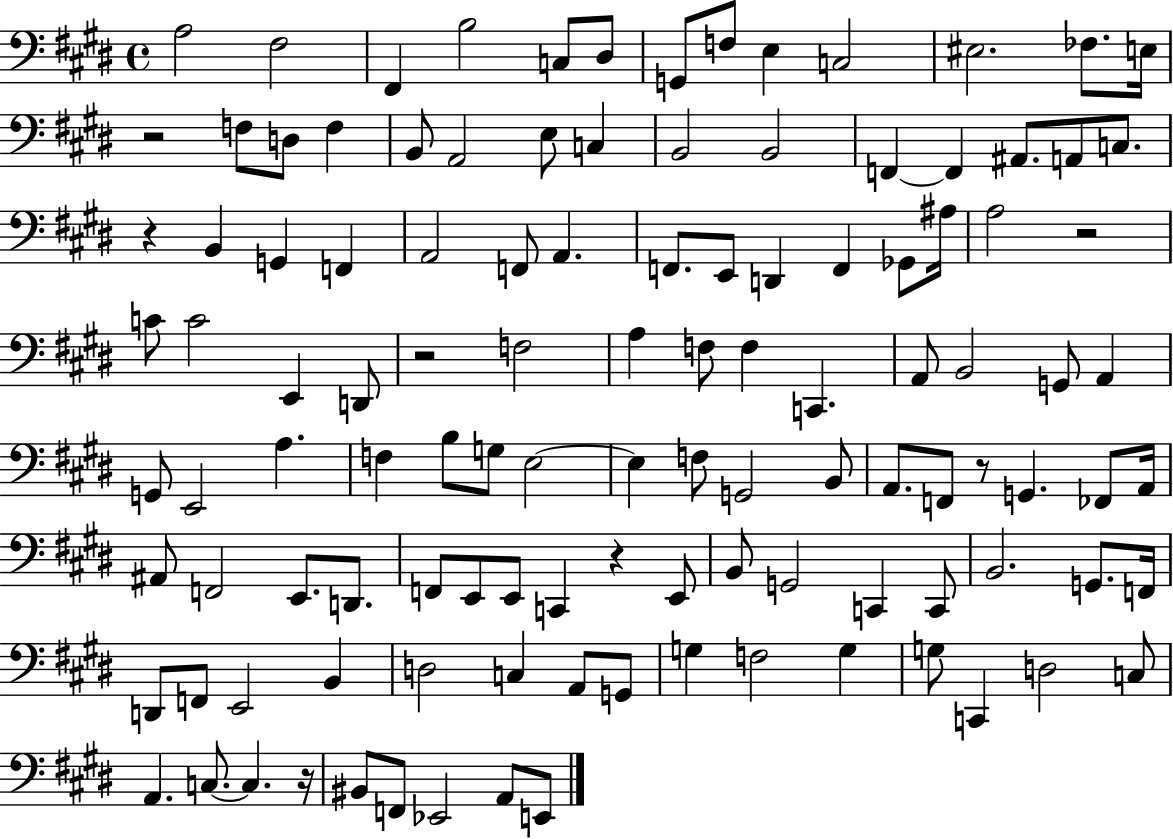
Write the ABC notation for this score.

X:1
T:
M:C
L:1/8
K:E clef=bass
A,4 F,4 | F,,2 B,4 =C, D, | =G,, =F, E,2 =C,4 | ^E,6 _F,3/2 =E,/2 |
z4 =F, =D, =F,2 | B,, A,,4 E, =C,2 | B,,4 B,,4 | =F,,2- =F,,2 ^A,,3/2 =A,, =C,3/2 |
z2 B,,2 =G,,2 =F,,2 | A,,4 =F,, A,,3 | =F,,3/2 E,, =D,,2 =F,,2 _G,, ^A,/2 | A,4 z4 |
=C =C4 E,,2 =D,, | z4 =F,4 | A,2 =F, =F,2 =C,,3 | A,, B,,4 =G,, A,,2 |
=G,, E,,4 A,3 | =F,2 B, =G, E,4- | E,2 =F, =G,,4 B,, | A,,3/2 =F,, z =G,,3 _F,, A,,/2 |
^A,, =F,,4 E,,3/2 =D,,3/2 | =F,, E,, E,, =C,,2 z2 E,, | B,, =G,,4 =C,,2 =C,, | B,,6 =G,,3/2 =F,,/2 |
=D,, =F,, E,,4 B,,2 | =D,4 =C,2 A,, =G,, | =G,2 =F,4 =G,2 | =G, =C,,2 =D,4 =C, |
A,,3 =C,3/2- =C,3 z/2 | ^B,, =F,, _E,,4 A,, =E,, |]